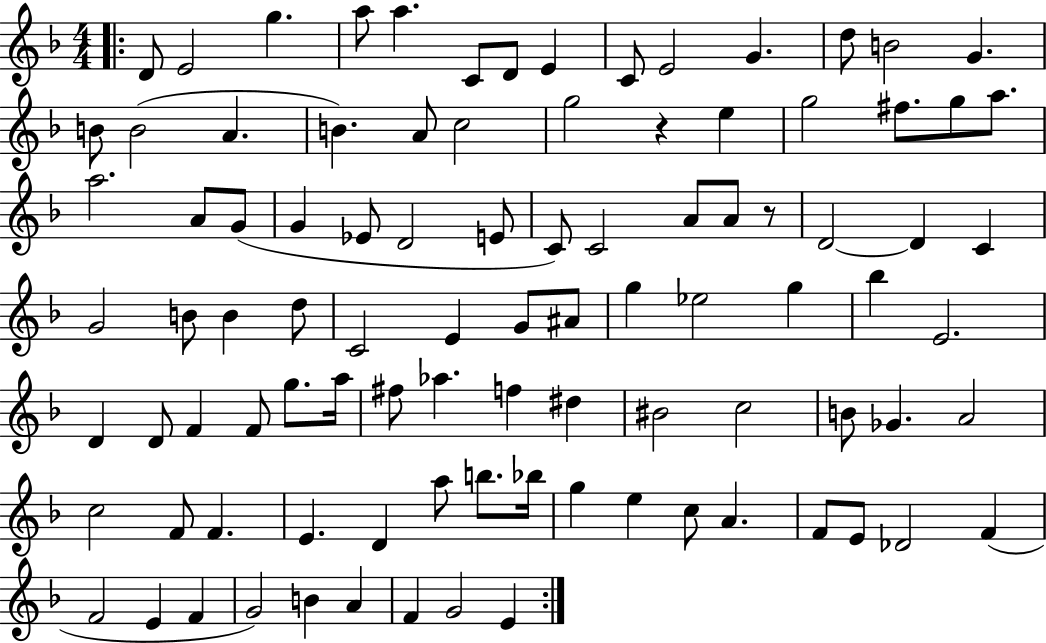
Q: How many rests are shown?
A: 2